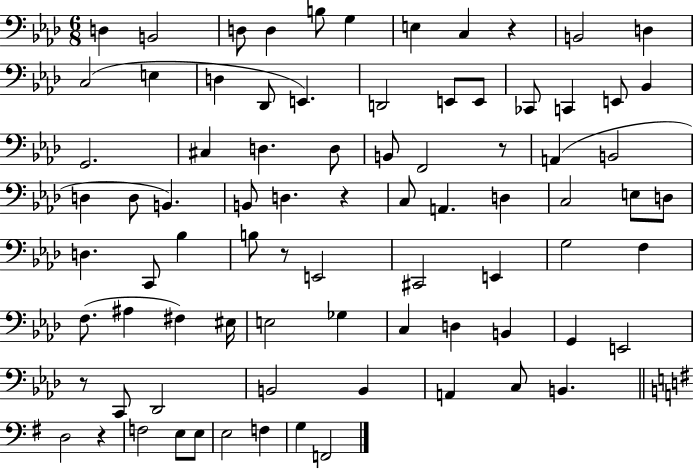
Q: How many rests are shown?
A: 6